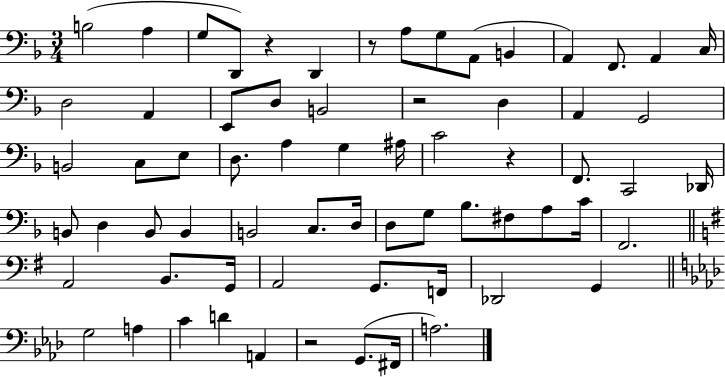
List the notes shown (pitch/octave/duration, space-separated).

B3/h A3/q G3/e D2/e R/q D2/q R/e A3/e G3/e A2/e B2/q A2/q F2/e. A2/q C3/s D3/h A2/q E2/e D3/e B2/h R/h D3/q A2/q G2/h B2/h C3/e E3/e D3/e. A3/q G3/q A#3/s C4/h R/q F2/e. C2/h Db2/s B2/e D3/q B2/e B2/q B2/h C3/e. D3/s D3/e G3/e Bb3/e. F#3/e A3/e C4/s F2/h. A2/h B2/e. G2/s A2/h G2/e. F2/s Db2/h G2/q G3/h A3/q C4/q D4/q A2/q R/h G2/e. F#2/s A3/h.